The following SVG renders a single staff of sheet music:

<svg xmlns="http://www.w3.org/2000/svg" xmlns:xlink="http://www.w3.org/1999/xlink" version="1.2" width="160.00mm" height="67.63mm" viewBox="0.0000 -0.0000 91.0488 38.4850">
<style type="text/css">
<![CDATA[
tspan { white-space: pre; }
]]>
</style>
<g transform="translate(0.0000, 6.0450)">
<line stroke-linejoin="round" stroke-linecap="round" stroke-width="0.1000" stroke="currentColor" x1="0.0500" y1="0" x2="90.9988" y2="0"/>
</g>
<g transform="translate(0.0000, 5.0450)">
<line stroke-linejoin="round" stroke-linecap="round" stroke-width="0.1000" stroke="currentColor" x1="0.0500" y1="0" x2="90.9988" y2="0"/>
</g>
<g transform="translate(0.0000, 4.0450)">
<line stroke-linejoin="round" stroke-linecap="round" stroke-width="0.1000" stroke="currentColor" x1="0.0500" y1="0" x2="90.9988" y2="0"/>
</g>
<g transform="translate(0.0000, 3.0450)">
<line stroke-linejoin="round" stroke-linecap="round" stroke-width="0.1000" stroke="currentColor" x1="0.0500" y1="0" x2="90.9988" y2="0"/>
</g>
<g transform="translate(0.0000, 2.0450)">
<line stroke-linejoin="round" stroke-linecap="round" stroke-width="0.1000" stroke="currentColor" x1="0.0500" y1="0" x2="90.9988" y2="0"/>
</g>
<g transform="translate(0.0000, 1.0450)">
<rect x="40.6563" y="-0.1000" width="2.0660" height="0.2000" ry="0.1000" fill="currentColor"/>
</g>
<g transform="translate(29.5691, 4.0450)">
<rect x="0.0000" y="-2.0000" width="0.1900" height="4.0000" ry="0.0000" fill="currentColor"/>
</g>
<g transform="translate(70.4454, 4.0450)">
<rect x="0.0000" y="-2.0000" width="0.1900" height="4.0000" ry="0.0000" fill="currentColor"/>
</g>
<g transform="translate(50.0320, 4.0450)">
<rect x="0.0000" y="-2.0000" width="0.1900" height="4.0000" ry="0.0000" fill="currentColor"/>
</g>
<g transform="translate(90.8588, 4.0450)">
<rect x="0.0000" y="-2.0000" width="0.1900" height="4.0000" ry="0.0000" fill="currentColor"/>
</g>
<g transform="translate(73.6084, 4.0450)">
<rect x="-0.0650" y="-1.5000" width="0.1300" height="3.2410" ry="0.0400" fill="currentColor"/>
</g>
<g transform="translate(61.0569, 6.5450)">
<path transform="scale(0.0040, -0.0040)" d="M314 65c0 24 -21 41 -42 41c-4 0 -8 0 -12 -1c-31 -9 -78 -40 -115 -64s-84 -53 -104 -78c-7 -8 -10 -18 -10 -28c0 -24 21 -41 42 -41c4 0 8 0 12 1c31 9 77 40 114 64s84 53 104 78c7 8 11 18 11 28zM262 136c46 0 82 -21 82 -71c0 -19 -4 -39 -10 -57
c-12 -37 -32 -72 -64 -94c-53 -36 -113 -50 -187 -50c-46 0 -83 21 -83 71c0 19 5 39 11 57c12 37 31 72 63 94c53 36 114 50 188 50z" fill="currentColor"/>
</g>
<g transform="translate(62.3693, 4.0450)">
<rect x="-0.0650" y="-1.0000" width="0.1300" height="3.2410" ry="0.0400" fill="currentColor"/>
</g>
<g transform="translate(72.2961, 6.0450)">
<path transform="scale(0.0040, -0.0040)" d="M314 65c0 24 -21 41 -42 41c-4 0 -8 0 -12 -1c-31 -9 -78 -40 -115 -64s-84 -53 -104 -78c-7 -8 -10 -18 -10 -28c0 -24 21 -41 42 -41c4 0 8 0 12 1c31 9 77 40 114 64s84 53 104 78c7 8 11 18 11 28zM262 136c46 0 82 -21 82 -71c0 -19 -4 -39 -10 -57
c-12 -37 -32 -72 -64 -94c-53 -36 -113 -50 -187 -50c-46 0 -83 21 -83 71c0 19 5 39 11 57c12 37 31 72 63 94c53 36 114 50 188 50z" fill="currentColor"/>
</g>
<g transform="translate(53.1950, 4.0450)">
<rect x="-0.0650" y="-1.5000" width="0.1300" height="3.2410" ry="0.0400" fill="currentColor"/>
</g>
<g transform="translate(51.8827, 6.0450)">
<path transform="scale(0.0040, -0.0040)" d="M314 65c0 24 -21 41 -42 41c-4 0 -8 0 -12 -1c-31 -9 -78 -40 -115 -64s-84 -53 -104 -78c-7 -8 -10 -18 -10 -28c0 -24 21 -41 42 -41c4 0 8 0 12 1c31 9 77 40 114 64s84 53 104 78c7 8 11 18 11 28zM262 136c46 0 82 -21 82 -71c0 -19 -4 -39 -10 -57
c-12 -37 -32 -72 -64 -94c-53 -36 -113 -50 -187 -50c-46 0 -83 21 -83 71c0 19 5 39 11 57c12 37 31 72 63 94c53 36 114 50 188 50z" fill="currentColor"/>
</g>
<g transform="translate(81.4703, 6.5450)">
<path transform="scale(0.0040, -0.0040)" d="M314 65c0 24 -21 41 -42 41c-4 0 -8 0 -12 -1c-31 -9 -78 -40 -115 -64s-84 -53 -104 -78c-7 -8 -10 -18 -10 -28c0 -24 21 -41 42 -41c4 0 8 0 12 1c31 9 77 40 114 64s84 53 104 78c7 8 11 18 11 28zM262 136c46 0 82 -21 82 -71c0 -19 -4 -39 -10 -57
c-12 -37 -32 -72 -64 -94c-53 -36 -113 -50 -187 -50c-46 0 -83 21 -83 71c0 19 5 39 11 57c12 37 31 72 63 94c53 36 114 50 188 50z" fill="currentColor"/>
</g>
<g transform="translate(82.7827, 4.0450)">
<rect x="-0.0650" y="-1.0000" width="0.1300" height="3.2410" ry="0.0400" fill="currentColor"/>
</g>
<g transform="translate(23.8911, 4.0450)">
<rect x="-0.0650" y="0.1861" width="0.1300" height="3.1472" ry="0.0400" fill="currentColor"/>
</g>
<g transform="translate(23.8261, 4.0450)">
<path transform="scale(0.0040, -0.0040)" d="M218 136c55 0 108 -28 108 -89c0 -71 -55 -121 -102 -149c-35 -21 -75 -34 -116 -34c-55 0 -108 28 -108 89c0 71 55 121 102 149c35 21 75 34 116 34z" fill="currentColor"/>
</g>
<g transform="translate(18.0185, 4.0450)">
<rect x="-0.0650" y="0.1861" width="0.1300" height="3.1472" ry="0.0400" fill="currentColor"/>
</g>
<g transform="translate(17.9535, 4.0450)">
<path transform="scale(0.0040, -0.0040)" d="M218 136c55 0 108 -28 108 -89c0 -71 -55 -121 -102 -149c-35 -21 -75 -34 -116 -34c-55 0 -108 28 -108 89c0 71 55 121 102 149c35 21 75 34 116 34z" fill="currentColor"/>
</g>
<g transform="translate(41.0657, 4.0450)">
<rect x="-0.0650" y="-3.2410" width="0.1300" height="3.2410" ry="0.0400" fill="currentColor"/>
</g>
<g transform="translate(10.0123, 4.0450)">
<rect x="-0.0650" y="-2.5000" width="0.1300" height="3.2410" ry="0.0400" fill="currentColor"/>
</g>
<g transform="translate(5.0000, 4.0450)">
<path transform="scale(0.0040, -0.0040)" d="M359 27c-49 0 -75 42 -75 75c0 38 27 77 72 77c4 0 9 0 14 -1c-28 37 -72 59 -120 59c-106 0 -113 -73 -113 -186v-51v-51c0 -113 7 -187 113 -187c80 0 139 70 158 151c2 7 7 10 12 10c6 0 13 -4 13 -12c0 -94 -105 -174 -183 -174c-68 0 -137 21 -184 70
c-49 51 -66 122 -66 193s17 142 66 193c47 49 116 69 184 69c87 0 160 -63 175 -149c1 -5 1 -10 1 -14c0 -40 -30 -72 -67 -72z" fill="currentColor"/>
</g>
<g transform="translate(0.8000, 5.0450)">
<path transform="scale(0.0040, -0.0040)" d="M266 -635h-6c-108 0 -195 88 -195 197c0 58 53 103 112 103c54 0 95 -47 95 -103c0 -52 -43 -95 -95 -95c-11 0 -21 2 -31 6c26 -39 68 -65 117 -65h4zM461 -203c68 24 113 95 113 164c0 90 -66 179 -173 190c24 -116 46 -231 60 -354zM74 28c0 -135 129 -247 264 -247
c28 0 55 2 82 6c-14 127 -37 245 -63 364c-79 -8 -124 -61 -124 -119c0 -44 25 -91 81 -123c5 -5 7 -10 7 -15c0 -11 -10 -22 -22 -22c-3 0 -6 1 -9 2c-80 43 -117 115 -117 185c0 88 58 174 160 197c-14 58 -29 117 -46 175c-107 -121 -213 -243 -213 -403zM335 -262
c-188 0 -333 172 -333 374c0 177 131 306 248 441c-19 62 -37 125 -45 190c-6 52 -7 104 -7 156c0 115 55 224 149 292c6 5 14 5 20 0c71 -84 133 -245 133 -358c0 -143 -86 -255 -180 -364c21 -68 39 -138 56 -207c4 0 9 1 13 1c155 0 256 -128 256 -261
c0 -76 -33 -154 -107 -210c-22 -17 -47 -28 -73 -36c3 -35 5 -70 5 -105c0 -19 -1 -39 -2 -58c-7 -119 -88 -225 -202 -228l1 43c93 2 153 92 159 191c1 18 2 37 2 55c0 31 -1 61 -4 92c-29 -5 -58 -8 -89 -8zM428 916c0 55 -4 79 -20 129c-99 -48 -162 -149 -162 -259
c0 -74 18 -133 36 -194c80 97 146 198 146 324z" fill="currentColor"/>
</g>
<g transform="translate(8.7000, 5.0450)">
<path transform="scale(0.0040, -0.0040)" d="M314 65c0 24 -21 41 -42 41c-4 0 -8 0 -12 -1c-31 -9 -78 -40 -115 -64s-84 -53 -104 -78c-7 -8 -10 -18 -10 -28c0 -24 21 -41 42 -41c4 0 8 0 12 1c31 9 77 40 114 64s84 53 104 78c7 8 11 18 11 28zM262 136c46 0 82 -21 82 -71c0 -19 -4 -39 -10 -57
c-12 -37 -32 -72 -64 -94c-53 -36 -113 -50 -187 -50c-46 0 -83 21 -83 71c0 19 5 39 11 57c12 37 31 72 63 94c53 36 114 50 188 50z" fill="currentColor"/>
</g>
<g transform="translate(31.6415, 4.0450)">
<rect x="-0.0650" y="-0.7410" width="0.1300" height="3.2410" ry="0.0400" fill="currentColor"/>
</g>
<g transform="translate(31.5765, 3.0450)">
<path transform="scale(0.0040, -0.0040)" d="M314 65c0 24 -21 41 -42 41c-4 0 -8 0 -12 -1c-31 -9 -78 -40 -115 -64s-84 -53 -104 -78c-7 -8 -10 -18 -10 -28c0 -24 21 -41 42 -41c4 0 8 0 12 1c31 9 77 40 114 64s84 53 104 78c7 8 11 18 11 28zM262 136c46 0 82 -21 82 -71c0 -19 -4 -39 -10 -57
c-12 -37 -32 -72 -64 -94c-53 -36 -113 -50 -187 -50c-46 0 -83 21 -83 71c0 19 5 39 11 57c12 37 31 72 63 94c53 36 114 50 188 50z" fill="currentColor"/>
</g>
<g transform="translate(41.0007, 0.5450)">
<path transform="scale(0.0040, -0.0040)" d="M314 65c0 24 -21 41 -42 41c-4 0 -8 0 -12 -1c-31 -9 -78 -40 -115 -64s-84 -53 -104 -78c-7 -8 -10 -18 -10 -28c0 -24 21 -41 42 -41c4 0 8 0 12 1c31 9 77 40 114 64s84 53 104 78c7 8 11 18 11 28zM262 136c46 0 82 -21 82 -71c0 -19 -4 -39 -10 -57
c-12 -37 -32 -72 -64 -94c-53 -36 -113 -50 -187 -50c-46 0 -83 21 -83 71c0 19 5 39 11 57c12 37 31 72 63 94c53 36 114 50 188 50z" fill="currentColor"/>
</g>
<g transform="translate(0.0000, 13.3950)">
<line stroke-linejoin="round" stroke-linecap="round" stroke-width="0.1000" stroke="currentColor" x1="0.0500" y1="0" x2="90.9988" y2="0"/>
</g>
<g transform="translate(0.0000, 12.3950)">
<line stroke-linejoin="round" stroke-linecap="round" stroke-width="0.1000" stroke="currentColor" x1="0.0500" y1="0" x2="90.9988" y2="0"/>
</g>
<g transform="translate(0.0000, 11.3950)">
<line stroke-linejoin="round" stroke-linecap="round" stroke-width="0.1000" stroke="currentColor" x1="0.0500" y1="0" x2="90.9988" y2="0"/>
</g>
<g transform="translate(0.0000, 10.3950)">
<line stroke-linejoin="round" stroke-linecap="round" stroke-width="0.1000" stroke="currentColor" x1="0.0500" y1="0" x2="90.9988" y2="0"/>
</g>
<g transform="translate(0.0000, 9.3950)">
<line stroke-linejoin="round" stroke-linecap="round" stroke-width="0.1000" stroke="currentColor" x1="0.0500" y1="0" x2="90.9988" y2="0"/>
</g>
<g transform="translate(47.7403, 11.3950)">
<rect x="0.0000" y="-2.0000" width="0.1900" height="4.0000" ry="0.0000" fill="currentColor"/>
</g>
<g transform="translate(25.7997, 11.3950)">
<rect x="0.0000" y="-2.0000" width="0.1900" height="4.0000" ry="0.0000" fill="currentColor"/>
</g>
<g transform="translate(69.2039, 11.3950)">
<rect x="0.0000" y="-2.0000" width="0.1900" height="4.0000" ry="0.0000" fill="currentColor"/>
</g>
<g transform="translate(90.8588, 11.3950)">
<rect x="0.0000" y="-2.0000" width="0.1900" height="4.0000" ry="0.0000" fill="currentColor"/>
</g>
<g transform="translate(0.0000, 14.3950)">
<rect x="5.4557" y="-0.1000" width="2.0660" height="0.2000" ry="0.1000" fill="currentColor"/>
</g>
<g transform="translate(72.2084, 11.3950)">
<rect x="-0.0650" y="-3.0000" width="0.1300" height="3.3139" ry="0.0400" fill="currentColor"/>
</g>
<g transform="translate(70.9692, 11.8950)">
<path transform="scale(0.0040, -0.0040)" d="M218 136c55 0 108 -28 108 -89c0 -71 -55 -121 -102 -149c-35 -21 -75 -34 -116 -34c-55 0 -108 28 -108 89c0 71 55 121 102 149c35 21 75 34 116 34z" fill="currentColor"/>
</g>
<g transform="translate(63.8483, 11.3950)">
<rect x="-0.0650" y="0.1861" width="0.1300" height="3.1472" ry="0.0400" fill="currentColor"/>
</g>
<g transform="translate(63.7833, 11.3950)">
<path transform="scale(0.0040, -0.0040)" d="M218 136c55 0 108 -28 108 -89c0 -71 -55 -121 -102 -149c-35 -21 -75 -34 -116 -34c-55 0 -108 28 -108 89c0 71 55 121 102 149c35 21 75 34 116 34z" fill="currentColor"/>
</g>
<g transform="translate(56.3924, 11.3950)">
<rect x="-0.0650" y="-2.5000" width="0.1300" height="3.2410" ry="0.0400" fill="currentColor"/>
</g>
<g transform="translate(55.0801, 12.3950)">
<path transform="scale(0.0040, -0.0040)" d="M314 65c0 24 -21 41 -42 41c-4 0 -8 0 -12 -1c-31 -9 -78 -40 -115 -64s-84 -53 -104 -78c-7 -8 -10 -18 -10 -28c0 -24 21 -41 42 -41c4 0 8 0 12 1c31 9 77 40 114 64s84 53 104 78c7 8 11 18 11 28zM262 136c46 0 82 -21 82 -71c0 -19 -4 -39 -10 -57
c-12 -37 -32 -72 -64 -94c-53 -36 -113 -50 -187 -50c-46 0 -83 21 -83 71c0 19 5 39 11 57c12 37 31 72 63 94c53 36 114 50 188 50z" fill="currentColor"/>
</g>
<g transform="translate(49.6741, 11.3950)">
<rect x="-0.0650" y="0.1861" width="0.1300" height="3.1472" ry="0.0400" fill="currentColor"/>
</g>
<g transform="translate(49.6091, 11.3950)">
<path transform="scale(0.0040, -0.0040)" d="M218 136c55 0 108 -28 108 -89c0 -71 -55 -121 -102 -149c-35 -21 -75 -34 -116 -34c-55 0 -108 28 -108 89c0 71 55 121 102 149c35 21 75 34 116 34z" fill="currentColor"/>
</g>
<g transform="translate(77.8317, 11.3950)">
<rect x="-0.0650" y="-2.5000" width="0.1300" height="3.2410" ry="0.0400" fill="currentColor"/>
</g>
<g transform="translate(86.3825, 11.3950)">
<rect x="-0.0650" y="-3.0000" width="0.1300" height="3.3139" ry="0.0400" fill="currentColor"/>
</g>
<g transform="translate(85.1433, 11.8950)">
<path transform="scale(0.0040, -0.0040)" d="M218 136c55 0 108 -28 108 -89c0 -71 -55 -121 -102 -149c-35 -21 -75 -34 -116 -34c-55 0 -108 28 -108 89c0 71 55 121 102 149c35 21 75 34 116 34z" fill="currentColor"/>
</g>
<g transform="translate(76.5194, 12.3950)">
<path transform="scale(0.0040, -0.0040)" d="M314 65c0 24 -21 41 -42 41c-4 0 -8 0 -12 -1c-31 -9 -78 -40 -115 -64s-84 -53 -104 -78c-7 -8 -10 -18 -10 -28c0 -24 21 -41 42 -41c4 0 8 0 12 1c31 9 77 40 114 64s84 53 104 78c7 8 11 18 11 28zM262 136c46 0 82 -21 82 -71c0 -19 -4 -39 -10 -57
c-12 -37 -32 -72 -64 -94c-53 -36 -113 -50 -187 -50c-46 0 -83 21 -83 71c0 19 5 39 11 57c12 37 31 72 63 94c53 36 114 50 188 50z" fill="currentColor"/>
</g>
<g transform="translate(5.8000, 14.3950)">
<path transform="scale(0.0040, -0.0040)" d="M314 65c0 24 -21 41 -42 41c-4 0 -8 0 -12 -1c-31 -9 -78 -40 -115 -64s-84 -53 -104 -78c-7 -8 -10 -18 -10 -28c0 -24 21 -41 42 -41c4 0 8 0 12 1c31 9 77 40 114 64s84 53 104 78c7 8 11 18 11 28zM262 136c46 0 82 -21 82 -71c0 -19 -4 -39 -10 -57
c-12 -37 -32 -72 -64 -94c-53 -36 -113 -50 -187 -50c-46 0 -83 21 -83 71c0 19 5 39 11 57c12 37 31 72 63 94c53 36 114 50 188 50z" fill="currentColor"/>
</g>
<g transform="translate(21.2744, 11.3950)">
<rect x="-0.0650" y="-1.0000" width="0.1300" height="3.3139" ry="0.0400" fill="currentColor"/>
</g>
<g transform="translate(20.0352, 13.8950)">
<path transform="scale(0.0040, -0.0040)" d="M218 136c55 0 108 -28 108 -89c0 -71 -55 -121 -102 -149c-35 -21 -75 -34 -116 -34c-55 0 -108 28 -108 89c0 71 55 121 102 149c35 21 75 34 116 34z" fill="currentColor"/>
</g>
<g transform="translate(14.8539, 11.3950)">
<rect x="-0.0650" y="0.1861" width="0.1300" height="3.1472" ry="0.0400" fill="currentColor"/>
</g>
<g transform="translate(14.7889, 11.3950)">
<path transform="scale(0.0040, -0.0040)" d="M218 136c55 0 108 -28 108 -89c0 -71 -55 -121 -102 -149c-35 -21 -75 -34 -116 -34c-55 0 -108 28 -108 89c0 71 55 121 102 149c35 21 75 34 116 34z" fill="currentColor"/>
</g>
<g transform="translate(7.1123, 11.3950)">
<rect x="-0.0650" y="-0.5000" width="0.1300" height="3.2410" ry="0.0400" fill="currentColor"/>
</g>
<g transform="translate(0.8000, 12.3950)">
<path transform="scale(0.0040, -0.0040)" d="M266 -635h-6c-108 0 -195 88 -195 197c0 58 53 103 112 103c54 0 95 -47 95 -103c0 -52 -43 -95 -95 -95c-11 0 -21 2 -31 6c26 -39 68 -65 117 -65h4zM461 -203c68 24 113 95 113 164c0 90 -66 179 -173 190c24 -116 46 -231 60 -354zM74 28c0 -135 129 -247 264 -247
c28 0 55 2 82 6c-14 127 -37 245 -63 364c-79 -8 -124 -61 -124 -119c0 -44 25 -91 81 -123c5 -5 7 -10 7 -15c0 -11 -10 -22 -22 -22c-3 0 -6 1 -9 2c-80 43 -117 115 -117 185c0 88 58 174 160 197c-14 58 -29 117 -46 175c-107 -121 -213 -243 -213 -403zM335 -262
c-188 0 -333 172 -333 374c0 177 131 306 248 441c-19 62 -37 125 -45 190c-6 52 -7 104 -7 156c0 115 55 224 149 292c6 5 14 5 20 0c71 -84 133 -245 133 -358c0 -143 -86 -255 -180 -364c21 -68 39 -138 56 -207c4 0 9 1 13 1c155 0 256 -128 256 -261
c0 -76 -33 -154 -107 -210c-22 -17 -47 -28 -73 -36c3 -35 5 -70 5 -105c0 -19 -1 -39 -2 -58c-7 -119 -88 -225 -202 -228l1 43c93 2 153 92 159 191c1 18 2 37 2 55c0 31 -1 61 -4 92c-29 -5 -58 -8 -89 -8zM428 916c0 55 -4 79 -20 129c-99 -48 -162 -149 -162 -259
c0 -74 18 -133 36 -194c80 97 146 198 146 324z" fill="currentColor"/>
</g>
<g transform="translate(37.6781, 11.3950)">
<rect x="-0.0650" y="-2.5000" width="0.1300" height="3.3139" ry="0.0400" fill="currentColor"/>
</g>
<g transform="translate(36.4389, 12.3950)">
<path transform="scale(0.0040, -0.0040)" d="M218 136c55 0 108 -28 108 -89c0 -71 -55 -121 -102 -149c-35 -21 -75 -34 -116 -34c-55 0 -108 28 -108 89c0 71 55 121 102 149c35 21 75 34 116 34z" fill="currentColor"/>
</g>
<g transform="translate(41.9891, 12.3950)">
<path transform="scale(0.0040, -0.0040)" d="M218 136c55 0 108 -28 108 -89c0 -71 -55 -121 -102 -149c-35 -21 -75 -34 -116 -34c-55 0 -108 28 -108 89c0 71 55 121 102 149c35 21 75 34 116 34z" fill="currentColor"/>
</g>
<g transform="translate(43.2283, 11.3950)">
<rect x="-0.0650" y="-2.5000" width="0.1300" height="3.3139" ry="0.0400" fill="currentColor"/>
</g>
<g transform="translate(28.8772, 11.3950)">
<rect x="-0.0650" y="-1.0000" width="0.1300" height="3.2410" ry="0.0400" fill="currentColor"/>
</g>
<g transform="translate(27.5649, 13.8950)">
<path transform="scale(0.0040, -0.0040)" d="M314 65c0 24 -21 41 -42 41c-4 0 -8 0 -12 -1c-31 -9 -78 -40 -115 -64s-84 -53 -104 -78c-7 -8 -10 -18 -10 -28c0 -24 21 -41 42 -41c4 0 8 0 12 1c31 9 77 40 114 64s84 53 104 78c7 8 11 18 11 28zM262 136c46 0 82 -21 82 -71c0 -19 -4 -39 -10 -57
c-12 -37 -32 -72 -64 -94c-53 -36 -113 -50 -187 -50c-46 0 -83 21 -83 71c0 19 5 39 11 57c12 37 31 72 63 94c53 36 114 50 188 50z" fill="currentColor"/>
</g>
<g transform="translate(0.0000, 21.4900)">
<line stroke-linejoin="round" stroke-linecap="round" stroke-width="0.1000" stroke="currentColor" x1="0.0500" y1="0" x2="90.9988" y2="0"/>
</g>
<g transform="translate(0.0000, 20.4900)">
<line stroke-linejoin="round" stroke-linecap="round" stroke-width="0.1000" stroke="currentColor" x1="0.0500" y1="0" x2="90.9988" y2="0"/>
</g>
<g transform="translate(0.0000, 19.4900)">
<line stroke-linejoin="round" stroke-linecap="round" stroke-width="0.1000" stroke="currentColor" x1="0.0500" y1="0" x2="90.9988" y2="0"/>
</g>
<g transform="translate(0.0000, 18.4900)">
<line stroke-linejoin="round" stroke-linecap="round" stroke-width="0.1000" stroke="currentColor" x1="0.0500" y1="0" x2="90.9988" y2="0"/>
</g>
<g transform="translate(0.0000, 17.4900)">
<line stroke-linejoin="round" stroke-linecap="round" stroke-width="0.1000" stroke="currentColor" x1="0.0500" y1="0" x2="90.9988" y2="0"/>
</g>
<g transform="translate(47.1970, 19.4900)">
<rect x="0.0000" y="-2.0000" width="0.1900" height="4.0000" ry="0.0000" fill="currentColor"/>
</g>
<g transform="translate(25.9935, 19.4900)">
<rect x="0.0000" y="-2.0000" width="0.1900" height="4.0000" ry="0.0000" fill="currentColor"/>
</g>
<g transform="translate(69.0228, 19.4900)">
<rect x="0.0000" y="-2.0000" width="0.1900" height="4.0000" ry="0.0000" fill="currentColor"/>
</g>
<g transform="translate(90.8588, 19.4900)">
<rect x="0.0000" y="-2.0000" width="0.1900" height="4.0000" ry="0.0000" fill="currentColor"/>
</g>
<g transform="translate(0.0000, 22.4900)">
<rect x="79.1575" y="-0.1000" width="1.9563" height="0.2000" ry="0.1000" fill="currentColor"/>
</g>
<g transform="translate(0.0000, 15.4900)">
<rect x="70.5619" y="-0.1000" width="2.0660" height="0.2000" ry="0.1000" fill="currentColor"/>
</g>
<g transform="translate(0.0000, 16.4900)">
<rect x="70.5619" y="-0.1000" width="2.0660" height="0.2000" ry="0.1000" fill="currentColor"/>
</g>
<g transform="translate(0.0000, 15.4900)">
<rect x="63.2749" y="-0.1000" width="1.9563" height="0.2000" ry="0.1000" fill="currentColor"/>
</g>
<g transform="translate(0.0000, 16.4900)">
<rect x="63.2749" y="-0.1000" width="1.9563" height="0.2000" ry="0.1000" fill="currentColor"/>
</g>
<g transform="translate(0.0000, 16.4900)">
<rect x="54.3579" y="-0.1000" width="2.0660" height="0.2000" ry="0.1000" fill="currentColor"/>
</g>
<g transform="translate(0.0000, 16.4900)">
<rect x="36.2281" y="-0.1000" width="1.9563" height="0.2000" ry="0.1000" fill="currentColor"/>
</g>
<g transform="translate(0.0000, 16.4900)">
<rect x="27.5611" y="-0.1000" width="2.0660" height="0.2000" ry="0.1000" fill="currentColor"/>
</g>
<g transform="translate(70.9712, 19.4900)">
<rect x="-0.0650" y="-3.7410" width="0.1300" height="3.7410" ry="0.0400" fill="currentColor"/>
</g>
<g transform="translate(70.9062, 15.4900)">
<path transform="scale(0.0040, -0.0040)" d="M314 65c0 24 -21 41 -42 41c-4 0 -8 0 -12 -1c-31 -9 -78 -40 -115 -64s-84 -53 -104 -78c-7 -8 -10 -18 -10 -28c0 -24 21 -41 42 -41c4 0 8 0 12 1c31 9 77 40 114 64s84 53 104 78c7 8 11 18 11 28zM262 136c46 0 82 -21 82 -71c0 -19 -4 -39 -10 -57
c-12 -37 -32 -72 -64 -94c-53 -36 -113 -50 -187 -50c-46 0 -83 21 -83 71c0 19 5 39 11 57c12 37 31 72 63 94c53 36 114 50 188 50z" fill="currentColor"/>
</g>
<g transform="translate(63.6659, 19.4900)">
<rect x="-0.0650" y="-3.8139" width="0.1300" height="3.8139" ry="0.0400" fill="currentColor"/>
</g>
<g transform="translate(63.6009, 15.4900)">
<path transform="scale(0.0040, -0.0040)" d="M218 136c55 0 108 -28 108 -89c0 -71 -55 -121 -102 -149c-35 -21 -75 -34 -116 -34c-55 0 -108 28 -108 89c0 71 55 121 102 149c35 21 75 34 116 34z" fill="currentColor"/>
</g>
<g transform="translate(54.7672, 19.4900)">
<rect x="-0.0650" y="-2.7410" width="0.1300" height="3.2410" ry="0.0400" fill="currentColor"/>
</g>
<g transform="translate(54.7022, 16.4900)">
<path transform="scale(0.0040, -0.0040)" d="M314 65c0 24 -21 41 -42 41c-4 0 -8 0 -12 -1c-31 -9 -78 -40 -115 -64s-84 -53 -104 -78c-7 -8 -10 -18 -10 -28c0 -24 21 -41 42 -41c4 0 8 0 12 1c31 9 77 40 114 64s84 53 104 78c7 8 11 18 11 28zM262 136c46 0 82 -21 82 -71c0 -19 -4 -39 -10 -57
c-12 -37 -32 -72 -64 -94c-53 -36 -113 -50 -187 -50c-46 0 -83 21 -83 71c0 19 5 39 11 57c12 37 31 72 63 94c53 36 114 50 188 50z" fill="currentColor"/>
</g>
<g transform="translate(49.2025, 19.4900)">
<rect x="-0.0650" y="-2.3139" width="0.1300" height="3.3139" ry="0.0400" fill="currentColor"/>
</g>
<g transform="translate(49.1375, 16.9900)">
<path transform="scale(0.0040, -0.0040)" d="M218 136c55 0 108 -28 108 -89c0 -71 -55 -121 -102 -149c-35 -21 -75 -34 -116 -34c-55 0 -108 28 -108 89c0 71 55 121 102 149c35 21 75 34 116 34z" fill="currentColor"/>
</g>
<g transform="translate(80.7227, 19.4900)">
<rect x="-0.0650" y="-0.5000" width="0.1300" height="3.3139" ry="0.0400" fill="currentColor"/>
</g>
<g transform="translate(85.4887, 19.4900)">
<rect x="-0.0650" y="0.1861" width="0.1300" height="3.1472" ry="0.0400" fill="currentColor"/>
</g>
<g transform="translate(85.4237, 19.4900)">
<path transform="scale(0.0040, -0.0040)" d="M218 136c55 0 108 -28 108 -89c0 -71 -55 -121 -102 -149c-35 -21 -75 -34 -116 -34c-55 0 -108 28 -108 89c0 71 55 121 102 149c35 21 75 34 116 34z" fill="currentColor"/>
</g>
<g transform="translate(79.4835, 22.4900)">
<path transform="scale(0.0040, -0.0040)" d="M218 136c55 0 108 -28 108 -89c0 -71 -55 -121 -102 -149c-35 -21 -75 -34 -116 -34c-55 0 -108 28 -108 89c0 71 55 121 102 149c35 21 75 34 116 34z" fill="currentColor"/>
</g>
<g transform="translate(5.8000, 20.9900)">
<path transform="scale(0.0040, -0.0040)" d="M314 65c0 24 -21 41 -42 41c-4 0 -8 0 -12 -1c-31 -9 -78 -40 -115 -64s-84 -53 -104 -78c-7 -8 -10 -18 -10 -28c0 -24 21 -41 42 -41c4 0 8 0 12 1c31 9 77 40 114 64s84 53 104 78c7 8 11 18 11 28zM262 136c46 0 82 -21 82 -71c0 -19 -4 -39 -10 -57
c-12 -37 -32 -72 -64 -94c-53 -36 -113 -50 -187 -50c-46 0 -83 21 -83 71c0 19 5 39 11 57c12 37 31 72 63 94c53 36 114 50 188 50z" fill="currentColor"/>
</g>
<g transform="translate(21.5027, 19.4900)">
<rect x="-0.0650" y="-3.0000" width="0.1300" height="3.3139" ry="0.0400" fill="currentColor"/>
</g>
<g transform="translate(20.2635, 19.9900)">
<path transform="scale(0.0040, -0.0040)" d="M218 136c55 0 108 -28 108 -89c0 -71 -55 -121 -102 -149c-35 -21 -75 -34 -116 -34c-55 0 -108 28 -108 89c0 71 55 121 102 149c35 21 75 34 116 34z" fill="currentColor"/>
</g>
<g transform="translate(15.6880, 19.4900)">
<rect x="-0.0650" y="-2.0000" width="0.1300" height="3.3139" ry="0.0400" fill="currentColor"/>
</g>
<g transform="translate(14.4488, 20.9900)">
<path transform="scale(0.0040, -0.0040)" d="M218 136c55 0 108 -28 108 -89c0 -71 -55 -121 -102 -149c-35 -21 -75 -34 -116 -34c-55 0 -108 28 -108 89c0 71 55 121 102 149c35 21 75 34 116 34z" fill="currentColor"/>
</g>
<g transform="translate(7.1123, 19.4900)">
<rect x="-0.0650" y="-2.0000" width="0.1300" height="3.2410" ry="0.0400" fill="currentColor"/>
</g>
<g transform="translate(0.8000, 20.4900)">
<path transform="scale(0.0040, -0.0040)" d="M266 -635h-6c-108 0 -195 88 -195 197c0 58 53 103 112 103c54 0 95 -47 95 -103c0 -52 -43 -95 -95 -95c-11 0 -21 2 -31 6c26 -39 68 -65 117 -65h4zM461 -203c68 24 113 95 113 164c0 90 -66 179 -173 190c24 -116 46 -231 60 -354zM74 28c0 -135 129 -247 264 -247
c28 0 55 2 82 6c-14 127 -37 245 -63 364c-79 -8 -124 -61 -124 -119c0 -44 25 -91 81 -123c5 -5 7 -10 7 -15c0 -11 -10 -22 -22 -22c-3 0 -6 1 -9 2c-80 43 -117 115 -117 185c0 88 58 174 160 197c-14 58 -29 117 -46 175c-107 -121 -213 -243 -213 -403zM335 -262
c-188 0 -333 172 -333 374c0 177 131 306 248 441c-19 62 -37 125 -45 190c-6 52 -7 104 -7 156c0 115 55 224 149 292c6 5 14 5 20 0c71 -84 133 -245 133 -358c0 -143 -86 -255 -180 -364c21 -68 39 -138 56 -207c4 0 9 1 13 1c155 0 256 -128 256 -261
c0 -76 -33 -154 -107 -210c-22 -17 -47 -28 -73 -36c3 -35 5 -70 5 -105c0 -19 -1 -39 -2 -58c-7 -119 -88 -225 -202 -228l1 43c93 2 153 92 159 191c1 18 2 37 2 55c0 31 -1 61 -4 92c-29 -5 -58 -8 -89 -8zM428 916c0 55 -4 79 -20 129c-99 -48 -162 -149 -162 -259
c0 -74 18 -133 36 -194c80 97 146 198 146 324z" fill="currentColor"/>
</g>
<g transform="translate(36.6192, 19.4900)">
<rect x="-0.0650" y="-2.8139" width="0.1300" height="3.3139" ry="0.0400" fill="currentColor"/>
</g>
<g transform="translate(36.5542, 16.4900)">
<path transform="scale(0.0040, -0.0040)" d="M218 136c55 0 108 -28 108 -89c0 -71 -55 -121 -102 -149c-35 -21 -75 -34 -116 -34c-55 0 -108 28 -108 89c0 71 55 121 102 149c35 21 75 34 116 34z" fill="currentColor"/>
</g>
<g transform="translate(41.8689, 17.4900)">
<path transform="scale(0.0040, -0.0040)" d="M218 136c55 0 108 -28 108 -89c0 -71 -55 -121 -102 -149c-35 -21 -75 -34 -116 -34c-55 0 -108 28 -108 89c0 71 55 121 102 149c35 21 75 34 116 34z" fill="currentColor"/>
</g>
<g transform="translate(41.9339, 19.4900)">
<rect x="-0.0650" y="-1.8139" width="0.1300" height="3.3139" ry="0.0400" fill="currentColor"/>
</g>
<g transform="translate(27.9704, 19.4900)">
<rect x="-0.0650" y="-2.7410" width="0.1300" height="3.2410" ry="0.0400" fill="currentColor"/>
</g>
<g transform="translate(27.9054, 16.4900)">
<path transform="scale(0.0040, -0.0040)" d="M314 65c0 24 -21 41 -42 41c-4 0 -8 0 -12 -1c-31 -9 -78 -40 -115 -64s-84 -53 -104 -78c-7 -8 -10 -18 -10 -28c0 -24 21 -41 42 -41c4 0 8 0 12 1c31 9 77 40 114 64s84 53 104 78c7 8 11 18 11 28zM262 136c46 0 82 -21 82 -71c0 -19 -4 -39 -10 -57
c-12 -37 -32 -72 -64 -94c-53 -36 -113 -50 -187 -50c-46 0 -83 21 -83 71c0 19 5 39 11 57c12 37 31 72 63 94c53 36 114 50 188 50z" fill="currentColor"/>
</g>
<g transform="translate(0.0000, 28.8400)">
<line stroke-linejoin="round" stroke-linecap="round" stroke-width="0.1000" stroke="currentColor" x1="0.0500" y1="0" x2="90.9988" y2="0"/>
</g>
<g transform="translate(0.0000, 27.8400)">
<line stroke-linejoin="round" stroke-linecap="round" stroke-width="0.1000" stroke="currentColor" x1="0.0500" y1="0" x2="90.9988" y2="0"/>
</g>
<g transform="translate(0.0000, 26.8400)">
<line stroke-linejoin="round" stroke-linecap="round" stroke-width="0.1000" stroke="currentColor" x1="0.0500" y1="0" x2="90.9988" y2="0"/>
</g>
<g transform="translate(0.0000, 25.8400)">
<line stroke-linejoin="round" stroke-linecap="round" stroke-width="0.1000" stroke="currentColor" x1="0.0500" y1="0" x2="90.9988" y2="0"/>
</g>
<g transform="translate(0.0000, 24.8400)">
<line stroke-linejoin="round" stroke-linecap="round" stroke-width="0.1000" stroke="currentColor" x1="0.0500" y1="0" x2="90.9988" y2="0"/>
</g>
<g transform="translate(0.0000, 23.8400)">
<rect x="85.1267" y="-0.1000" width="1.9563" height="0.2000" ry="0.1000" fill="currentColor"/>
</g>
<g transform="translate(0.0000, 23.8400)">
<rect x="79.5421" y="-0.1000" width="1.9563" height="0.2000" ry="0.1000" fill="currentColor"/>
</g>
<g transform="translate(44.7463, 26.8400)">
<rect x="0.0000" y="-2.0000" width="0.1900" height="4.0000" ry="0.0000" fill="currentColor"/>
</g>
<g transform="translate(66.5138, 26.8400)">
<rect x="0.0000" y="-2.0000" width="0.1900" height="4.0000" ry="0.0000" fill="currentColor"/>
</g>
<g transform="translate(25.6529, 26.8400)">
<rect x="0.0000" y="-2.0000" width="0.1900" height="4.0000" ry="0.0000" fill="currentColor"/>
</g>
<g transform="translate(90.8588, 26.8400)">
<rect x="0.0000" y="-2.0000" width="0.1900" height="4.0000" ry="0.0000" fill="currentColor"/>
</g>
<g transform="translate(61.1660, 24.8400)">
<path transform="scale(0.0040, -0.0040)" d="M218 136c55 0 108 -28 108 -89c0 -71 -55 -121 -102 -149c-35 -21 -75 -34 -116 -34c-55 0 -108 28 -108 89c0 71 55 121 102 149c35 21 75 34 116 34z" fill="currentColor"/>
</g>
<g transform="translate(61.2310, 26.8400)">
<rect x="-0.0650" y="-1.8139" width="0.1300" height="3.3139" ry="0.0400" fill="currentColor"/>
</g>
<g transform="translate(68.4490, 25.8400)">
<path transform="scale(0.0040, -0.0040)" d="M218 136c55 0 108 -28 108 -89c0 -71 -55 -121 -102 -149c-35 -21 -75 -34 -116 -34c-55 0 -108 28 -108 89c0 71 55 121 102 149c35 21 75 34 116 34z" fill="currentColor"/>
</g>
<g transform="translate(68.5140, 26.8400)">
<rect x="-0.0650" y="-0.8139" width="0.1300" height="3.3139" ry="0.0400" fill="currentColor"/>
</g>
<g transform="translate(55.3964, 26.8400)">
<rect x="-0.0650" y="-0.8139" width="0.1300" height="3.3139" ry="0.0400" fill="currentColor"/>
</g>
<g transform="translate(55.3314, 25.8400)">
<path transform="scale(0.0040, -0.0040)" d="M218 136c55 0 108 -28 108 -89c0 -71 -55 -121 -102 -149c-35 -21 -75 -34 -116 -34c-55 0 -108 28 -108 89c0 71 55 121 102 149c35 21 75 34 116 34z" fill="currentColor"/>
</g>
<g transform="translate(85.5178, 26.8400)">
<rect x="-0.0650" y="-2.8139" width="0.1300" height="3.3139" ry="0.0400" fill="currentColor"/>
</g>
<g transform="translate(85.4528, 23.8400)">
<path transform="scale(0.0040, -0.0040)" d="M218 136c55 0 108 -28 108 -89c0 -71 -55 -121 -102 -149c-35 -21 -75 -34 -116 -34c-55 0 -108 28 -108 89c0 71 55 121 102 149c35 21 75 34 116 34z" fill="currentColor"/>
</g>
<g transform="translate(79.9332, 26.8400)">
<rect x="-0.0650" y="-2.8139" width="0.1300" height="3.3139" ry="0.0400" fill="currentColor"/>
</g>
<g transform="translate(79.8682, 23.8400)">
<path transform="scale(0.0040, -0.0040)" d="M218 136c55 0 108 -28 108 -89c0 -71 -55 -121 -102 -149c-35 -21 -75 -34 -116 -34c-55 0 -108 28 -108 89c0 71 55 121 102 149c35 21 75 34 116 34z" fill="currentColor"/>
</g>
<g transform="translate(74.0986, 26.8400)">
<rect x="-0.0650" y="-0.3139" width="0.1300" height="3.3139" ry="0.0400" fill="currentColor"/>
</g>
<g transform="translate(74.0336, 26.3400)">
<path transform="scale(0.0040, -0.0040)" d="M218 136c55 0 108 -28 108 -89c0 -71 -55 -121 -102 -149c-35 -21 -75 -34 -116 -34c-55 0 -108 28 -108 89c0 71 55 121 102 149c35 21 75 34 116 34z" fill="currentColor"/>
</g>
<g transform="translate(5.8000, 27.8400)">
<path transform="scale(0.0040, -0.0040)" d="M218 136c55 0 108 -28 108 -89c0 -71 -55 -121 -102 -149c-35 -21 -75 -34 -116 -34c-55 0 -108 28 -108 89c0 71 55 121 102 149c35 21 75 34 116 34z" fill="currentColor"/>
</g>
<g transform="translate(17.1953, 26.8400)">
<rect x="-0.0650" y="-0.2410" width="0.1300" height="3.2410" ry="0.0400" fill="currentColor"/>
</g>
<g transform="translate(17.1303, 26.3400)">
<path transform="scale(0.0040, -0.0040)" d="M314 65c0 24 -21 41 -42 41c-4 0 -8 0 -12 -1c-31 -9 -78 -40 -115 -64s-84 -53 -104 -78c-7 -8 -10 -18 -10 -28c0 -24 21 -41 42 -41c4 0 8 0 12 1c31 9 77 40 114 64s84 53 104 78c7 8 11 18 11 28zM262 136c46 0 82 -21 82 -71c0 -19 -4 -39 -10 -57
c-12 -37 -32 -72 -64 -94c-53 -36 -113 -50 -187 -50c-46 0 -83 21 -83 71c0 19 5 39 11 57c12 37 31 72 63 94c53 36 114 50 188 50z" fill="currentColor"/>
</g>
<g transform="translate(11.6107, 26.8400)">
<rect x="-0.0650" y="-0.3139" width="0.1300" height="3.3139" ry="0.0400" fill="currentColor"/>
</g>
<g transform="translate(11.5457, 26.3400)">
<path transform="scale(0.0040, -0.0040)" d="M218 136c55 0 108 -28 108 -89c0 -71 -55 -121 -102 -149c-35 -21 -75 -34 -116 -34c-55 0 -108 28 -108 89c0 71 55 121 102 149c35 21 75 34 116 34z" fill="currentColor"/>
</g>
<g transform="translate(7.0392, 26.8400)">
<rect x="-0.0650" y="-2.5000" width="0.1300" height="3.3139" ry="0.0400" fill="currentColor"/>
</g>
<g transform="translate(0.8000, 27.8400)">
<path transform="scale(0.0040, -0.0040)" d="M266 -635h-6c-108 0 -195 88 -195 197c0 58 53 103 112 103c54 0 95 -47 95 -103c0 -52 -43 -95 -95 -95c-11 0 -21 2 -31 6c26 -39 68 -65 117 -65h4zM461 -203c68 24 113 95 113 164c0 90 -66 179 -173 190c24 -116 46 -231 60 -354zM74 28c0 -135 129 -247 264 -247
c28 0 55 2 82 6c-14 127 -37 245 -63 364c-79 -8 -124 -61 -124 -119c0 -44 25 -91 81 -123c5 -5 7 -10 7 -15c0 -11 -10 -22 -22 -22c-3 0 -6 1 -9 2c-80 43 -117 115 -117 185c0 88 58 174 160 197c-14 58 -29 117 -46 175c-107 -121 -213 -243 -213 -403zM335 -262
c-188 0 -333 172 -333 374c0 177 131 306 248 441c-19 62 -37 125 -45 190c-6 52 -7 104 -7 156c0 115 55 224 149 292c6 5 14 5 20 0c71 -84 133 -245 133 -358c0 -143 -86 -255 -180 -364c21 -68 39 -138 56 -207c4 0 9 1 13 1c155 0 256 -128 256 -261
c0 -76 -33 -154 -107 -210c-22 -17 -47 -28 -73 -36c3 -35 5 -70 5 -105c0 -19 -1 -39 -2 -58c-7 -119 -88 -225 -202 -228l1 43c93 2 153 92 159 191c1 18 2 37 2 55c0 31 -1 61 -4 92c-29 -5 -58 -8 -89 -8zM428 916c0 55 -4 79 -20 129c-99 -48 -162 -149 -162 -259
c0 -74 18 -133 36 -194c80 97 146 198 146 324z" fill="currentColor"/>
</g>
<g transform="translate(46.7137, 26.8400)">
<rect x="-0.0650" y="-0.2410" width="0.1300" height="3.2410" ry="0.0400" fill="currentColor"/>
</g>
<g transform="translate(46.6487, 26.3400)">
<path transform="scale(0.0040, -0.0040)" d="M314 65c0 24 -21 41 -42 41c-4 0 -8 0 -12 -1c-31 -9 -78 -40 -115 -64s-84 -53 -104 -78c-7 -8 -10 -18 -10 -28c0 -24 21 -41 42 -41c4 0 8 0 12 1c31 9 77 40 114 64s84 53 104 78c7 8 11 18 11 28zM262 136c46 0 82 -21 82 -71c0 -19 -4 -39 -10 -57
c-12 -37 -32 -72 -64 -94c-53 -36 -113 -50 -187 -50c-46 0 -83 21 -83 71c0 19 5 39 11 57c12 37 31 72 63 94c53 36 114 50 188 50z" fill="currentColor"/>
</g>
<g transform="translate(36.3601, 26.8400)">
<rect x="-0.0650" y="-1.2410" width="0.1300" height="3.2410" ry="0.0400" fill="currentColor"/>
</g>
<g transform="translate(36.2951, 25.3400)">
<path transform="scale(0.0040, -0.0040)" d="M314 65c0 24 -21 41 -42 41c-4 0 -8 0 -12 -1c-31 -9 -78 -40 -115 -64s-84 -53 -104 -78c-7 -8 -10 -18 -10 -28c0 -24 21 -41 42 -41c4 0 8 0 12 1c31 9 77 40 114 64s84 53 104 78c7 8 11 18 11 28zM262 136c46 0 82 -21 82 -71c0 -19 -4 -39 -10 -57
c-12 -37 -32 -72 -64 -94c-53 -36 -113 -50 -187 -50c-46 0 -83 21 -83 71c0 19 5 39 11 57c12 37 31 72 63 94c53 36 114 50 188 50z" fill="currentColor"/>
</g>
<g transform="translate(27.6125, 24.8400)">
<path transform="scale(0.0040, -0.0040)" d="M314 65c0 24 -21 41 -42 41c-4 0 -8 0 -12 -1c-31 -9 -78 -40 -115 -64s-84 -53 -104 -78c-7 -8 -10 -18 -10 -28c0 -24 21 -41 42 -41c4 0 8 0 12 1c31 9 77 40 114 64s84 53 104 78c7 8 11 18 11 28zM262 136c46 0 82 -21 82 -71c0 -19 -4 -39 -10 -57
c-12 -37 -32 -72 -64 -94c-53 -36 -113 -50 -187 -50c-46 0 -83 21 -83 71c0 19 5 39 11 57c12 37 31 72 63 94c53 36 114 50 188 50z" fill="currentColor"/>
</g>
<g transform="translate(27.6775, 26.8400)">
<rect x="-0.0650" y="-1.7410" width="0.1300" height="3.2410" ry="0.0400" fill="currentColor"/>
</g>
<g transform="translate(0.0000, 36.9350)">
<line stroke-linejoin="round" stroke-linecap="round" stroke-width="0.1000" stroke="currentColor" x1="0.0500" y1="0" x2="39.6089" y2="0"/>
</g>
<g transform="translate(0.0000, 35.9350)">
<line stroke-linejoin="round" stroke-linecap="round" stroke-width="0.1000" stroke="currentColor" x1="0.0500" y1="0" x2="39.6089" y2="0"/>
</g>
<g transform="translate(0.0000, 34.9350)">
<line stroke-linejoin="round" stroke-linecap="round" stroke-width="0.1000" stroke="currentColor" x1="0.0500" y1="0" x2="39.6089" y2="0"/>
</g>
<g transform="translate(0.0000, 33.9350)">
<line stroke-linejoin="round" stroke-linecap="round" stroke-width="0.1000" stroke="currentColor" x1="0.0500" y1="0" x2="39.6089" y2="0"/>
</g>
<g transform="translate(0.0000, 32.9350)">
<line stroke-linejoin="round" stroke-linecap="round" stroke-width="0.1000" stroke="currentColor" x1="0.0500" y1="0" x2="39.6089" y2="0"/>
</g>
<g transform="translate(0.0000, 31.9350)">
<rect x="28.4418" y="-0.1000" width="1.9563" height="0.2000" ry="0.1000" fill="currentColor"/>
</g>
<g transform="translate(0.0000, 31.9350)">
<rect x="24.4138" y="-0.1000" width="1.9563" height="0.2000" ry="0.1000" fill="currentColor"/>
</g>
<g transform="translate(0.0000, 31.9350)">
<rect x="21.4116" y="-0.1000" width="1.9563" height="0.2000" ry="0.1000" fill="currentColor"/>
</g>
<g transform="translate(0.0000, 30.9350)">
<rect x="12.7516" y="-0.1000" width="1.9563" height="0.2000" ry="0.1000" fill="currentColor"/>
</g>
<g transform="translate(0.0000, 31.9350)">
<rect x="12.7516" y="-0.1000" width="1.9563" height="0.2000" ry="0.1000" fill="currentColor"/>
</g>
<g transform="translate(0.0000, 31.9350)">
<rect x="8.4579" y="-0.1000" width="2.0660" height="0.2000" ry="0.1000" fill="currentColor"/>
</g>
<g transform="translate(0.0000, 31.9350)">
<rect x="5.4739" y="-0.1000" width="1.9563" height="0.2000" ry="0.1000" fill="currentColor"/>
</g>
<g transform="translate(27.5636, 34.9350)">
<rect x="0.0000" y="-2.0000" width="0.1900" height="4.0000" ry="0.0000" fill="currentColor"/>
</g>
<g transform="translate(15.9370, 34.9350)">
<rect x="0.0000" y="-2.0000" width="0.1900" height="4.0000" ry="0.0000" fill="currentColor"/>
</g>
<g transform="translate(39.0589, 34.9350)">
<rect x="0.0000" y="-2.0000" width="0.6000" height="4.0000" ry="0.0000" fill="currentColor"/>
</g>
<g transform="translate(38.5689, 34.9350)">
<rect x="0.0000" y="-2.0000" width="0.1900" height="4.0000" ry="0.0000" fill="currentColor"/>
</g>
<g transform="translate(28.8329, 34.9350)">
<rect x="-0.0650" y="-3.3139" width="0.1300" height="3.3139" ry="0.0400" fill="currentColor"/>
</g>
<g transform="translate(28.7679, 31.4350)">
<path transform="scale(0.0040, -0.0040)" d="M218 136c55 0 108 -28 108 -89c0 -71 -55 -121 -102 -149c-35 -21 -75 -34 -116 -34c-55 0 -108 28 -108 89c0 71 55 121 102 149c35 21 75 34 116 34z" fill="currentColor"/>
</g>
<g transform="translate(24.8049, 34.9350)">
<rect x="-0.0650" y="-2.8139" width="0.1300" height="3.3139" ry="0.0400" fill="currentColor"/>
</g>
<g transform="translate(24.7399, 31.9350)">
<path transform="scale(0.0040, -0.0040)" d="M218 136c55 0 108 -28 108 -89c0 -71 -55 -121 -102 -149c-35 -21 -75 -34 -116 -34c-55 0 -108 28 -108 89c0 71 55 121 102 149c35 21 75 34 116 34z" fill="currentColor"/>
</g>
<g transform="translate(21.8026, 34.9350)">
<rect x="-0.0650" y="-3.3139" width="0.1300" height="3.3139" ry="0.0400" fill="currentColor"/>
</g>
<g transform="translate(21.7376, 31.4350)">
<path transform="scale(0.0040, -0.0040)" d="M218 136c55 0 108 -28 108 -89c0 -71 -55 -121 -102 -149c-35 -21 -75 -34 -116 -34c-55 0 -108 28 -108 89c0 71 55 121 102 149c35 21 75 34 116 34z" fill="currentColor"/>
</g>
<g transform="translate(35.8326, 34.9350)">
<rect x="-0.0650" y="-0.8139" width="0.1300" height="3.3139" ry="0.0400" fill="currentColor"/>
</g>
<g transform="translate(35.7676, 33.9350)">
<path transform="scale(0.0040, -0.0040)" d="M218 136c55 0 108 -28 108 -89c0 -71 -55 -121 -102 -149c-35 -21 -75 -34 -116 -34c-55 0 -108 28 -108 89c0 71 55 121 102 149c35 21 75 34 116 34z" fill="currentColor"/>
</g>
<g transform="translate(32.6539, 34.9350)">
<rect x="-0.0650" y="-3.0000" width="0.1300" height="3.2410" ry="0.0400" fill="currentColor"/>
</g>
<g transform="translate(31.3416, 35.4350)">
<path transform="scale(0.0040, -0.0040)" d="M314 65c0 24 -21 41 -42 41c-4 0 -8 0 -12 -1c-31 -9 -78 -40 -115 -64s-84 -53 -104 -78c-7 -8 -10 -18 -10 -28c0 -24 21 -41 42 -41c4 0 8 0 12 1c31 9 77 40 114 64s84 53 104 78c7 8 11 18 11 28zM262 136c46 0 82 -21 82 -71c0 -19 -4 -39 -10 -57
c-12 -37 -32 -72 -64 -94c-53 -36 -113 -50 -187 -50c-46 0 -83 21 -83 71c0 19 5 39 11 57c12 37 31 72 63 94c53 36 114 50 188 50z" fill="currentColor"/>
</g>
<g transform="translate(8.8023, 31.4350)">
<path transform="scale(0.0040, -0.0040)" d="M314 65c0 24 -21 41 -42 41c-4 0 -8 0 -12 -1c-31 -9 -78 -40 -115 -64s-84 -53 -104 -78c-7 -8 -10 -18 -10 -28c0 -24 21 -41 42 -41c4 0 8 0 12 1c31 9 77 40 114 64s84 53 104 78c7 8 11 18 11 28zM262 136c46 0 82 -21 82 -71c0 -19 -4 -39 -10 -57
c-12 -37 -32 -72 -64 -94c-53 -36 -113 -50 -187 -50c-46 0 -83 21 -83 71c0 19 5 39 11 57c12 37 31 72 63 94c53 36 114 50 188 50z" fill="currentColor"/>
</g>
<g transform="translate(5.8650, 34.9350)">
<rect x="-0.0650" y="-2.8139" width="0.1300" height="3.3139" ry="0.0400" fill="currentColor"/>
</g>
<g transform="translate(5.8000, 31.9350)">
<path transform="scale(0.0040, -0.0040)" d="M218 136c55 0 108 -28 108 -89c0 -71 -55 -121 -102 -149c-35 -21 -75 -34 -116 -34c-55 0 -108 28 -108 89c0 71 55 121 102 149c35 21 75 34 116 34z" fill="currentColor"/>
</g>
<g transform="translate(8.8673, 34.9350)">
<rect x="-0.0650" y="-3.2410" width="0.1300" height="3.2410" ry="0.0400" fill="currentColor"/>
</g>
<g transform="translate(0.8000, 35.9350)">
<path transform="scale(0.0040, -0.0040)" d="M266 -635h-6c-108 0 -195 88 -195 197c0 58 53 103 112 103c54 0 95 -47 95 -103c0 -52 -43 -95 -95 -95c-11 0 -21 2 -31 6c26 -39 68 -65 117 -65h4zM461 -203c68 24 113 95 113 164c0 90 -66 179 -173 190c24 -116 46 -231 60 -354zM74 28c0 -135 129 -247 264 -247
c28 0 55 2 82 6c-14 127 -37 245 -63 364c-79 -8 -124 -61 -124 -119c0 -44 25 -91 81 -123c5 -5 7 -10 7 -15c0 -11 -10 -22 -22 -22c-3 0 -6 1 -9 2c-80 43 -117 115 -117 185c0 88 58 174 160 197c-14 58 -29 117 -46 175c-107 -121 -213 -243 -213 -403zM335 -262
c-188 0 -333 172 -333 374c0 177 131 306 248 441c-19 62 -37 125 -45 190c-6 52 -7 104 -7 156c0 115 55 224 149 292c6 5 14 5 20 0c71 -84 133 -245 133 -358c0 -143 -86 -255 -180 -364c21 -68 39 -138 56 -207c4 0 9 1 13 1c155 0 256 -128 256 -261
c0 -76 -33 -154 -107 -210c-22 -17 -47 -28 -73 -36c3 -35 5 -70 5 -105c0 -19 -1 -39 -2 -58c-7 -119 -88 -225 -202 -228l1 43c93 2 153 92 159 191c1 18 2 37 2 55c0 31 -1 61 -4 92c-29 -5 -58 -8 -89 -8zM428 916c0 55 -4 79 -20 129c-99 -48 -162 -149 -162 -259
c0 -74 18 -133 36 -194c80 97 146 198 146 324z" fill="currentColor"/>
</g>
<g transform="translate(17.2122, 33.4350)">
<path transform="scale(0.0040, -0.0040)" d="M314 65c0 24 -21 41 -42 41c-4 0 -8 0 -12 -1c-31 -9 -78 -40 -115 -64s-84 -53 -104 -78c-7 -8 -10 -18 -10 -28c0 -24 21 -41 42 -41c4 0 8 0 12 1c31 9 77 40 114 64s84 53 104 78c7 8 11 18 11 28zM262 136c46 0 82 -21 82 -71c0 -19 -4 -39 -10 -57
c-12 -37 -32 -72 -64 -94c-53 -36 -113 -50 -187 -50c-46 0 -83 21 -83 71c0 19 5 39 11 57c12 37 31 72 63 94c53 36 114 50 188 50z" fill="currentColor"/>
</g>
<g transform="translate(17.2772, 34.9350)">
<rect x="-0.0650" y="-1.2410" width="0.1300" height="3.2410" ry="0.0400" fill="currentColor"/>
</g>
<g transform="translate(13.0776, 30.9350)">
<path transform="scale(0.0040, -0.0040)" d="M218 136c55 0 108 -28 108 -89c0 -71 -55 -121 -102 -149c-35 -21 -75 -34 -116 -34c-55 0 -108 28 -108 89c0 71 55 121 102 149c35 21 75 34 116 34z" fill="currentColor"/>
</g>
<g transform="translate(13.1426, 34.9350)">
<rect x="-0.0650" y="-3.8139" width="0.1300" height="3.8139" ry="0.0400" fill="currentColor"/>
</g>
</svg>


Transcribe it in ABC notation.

X:1
T:
M:C
L:1/8
K:C
G4 B2 B2 | d4 b4 | E4 D4 | E4 D4 |
C4 B2 D2 | D4 G2 G2 | B2 G4 B2 | A2 G4 A2 |
F4 F2 A2 | a4 a2 f2 | g2 a4 c'2 | c'4 C2 B2 |
G2 c2 c4 | f4 e4 | c4 d2 f2 | d2 c2 a2 a2 |
a2 b4 c'2 | e4 b2 a2 | b2 A4 d2 |]